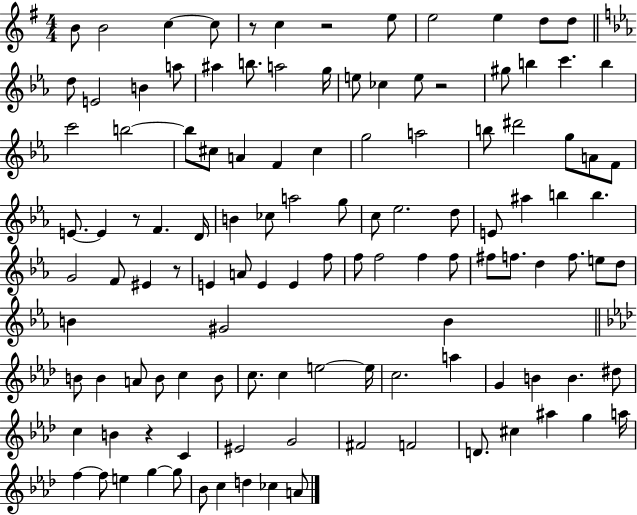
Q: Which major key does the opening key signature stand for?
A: G major